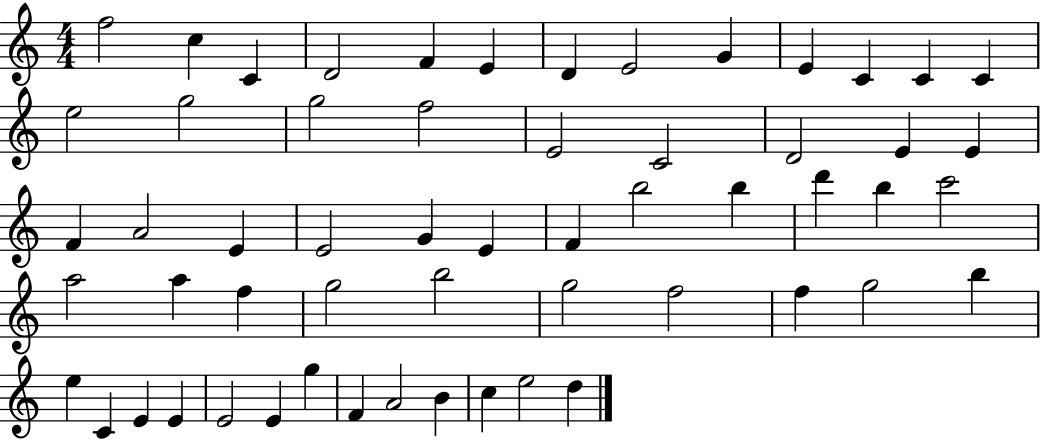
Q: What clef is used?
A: treble